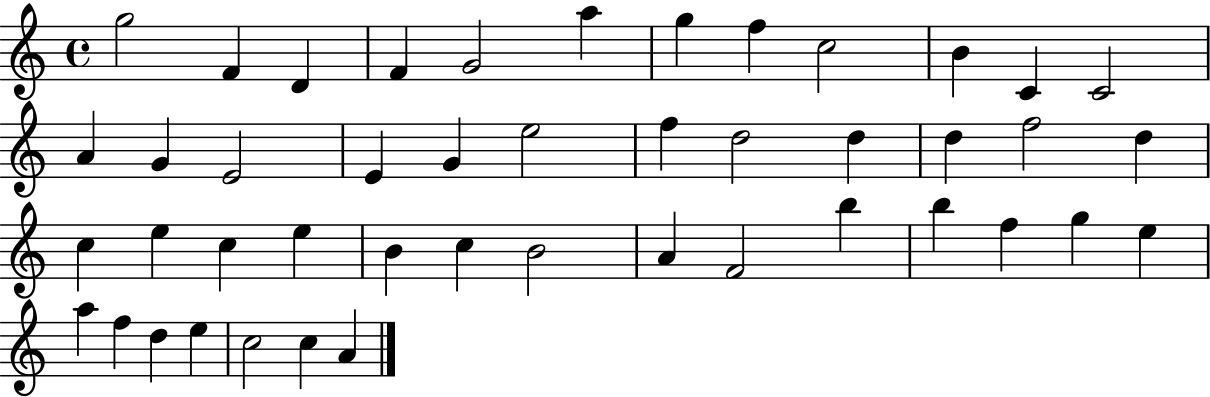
X:1
T:
M:C
L:1/8
K:C
g4 F2 D2 | F2 G4 a2 | g2 f2 c4 | B2 C2 C4 |
A2 G2 E4 | E2 G2 e4 | f2 d4 d2 | d2 f4 d2 |
c2 e2 c2 e2 | B2 c2 B4 | A2 F4 b2 | b2 f2 g2 e2 |
a2 f2 d2 e2 | c4 c2 A2 |]